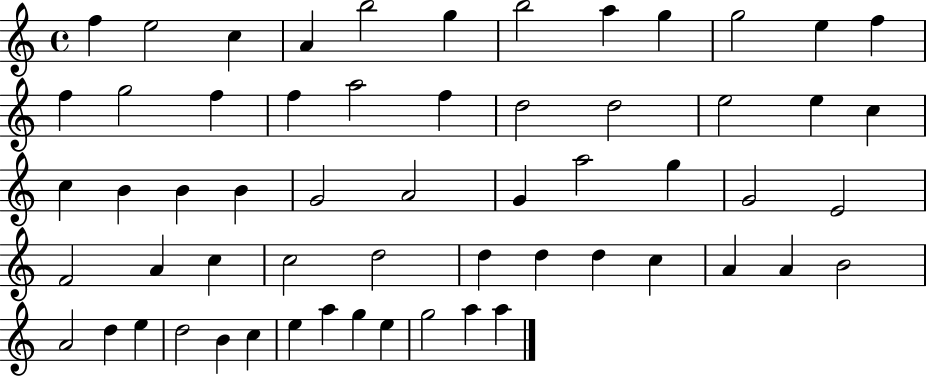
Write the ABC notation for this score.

X:1
T:
M:C
L:1/8
K:C
f2 e4 c2 | A2 b4 g2 | b4 a2 g2 | g4 e2 f2 |
f2 g4 f2 | f2 a4 f2 | d4 d4 | e4 e2 c2 |
c2 B2 B2 B2 | G4 A4 | G2 a4 g2 | G4 E4 |
F4 A2 c2 | c4 d4 | d2 d2 d2 c2 | A2 A2 B4 |
A4 d2 e2 | d4 B2 c2 | e2 a2 g2 e2 | g4 a2 a2 |]